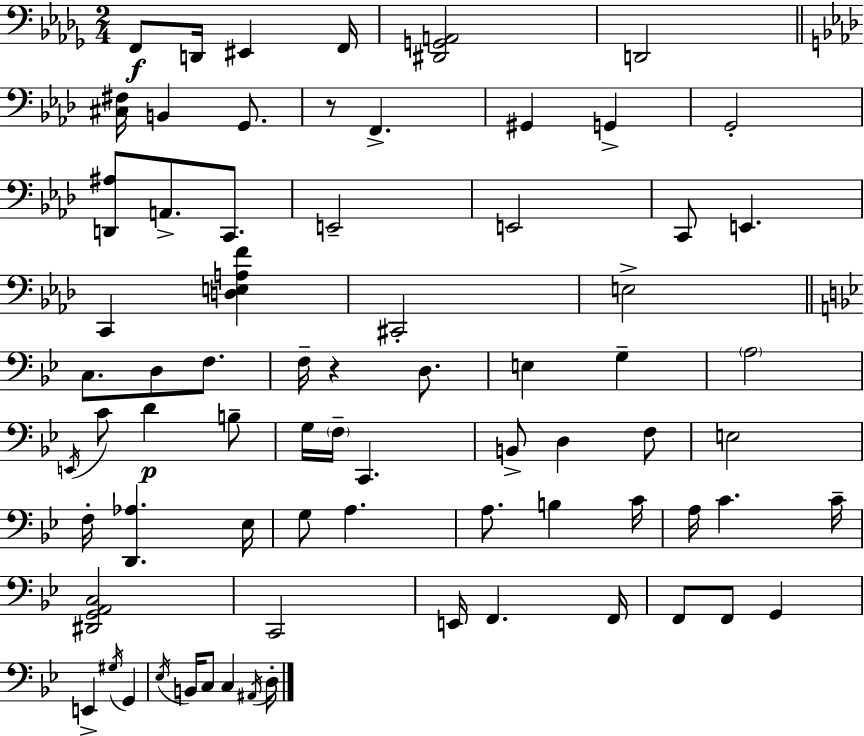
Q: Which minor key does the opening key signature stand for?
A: Bb minor